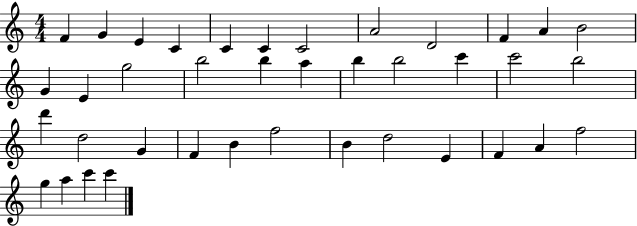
F4/q G4/q E4/q C4/q C4/q C4/q C4/h A4/h D4/h F4/q A4/q B4/h G4/q E4/q G5/h B5/h B5/q A5/q B5/q B5/h C6/q C6/h B5/h D6/q D5/h G4/q F4/q B4/q F5/h B4/q D5/h E4/q F4/q A4/q F5/h G5/q A5/q C6/q C6/q